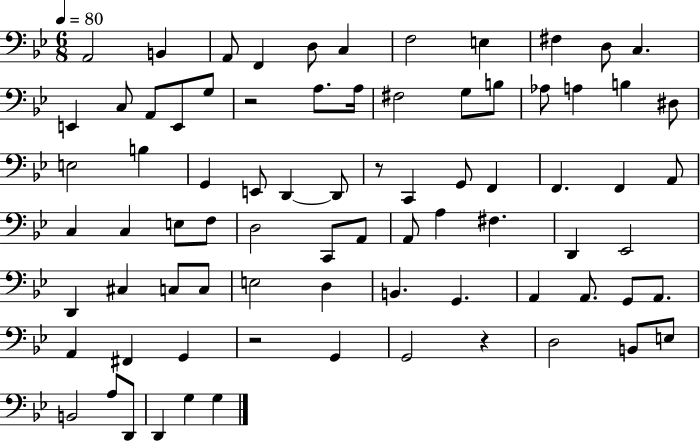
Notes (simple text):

A2/h B2/q A2/e F2/q D3/e C3/q F3/h E3/q F#3/q D3/e C3/q. E2/q C3/e A2/e E2/e G3/e R/h A3/e. A3/s F#3/h G3/e B3/e Ab3/e A3/q B3/q D#3/e E3/h B3/q G2/q E2/e D2/q D2/e R/e C2/q G2/e F2/q F2/q. F2/q A2/e C3/q C3/q E3/e F3/e D3/h C2/e A2/e A2/e A3/q F#3/q. D2/q Eb2/h D2/q C#3/q C3/e C3/e E3/h D3/q B2/q. G2/q. A2/q A2/e. G2/e A2/e. A2/q F#2/q G2/q R/h G2/q G2/h R/q D3/h B2/e E3/e B2/h A3/e D2/e D2/q G3/q G3/q